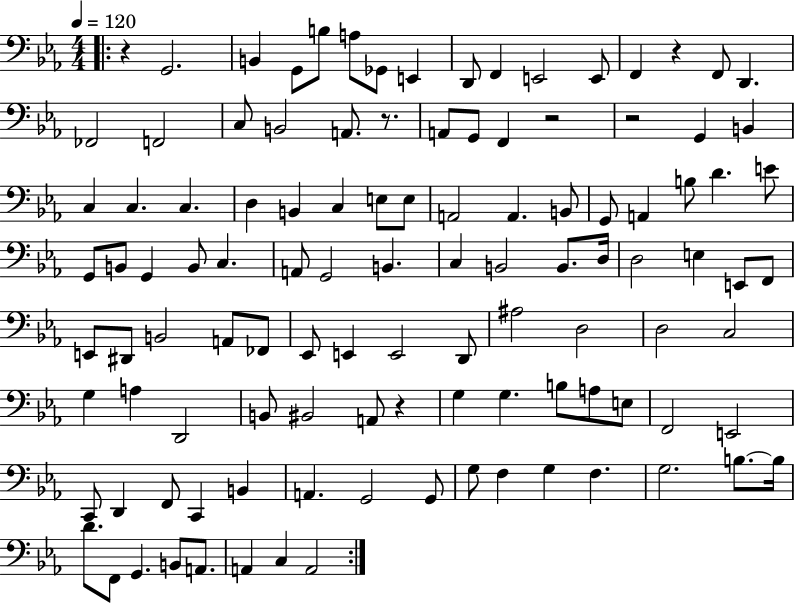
X:1
T:
M:4/4
L:1/8
Q:1/4=120
K:Eb clef=bass
|: z2 G,,6 | =B,,2 G,, =B, =A, _G,, =E,,2 | D,, F,,2 =E,,4 =E,, | F,,2 z2 F,, D,,3 |
_F,,4 =F,,4 | C, =B,,4 =A,,3/2 z3/2 | =A,, G,, F,,2 z4 | z4 G,,2 =B,,2 |
C,2 C,3 C,3 | D,2 =B,,2 C,2 =E, =E, | =A,,4 =A,,3 =B,, | G,, =A,,2 =B, D3 =E |
G,, =B,, G,,2 =B,, C,3 | =A,, G,,4 =B,,3 | C,2 =B,,4 =B,,3/2 D,/2 | D,4 =E,2 =E,, F,, |
=E,, ^D,, =B,,4 =A,, _F,, | E,, =E,,2 =E,,4 D,, | ^A,4 D,4 | D,4 C,4 |
G,2 =A,2 D,,4 | =B,, ^B,,4 =A,, z2 | G,2 G,3 =B, =A, =E, | F,,4 =E,,4 |
C,, D,,2 F,, C,,2 =B,,2 | =A,,3 G,,4 G,, | G, F,2 G,2 F,3 | G,6 =B,3/2- =B,/2 |
D3/2 F,, G,,3 =B,, =A,,3/2 | =A,,2 C,2 =A,,4 :|